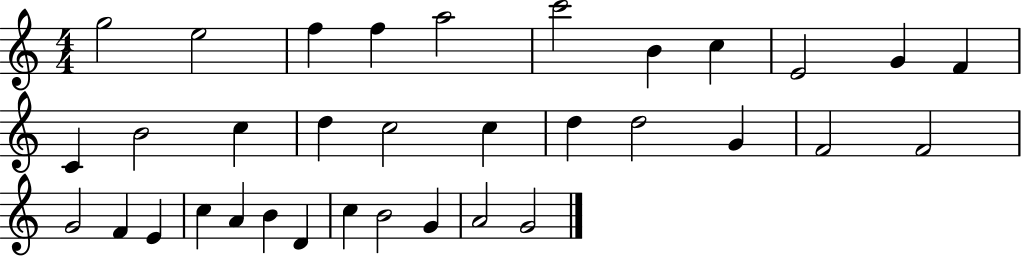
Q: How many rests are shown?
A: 0